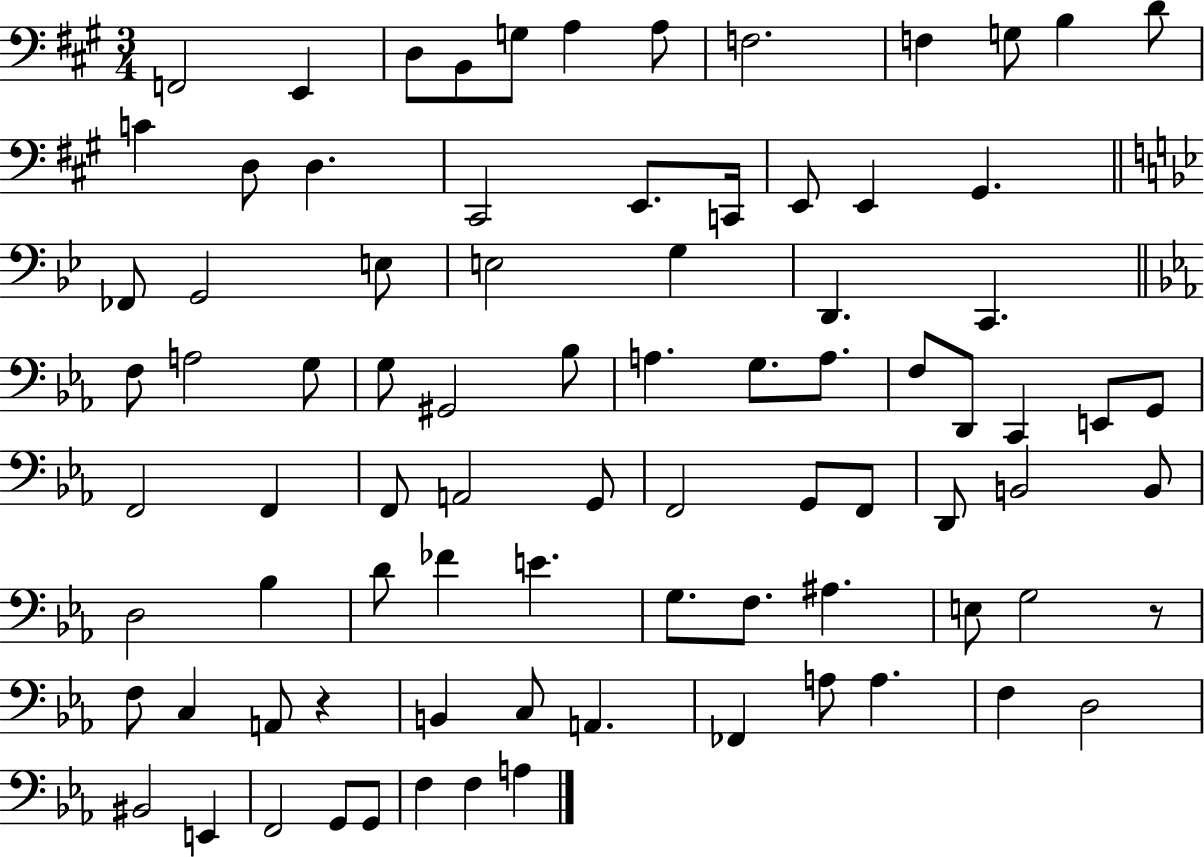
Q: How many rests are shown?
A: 2